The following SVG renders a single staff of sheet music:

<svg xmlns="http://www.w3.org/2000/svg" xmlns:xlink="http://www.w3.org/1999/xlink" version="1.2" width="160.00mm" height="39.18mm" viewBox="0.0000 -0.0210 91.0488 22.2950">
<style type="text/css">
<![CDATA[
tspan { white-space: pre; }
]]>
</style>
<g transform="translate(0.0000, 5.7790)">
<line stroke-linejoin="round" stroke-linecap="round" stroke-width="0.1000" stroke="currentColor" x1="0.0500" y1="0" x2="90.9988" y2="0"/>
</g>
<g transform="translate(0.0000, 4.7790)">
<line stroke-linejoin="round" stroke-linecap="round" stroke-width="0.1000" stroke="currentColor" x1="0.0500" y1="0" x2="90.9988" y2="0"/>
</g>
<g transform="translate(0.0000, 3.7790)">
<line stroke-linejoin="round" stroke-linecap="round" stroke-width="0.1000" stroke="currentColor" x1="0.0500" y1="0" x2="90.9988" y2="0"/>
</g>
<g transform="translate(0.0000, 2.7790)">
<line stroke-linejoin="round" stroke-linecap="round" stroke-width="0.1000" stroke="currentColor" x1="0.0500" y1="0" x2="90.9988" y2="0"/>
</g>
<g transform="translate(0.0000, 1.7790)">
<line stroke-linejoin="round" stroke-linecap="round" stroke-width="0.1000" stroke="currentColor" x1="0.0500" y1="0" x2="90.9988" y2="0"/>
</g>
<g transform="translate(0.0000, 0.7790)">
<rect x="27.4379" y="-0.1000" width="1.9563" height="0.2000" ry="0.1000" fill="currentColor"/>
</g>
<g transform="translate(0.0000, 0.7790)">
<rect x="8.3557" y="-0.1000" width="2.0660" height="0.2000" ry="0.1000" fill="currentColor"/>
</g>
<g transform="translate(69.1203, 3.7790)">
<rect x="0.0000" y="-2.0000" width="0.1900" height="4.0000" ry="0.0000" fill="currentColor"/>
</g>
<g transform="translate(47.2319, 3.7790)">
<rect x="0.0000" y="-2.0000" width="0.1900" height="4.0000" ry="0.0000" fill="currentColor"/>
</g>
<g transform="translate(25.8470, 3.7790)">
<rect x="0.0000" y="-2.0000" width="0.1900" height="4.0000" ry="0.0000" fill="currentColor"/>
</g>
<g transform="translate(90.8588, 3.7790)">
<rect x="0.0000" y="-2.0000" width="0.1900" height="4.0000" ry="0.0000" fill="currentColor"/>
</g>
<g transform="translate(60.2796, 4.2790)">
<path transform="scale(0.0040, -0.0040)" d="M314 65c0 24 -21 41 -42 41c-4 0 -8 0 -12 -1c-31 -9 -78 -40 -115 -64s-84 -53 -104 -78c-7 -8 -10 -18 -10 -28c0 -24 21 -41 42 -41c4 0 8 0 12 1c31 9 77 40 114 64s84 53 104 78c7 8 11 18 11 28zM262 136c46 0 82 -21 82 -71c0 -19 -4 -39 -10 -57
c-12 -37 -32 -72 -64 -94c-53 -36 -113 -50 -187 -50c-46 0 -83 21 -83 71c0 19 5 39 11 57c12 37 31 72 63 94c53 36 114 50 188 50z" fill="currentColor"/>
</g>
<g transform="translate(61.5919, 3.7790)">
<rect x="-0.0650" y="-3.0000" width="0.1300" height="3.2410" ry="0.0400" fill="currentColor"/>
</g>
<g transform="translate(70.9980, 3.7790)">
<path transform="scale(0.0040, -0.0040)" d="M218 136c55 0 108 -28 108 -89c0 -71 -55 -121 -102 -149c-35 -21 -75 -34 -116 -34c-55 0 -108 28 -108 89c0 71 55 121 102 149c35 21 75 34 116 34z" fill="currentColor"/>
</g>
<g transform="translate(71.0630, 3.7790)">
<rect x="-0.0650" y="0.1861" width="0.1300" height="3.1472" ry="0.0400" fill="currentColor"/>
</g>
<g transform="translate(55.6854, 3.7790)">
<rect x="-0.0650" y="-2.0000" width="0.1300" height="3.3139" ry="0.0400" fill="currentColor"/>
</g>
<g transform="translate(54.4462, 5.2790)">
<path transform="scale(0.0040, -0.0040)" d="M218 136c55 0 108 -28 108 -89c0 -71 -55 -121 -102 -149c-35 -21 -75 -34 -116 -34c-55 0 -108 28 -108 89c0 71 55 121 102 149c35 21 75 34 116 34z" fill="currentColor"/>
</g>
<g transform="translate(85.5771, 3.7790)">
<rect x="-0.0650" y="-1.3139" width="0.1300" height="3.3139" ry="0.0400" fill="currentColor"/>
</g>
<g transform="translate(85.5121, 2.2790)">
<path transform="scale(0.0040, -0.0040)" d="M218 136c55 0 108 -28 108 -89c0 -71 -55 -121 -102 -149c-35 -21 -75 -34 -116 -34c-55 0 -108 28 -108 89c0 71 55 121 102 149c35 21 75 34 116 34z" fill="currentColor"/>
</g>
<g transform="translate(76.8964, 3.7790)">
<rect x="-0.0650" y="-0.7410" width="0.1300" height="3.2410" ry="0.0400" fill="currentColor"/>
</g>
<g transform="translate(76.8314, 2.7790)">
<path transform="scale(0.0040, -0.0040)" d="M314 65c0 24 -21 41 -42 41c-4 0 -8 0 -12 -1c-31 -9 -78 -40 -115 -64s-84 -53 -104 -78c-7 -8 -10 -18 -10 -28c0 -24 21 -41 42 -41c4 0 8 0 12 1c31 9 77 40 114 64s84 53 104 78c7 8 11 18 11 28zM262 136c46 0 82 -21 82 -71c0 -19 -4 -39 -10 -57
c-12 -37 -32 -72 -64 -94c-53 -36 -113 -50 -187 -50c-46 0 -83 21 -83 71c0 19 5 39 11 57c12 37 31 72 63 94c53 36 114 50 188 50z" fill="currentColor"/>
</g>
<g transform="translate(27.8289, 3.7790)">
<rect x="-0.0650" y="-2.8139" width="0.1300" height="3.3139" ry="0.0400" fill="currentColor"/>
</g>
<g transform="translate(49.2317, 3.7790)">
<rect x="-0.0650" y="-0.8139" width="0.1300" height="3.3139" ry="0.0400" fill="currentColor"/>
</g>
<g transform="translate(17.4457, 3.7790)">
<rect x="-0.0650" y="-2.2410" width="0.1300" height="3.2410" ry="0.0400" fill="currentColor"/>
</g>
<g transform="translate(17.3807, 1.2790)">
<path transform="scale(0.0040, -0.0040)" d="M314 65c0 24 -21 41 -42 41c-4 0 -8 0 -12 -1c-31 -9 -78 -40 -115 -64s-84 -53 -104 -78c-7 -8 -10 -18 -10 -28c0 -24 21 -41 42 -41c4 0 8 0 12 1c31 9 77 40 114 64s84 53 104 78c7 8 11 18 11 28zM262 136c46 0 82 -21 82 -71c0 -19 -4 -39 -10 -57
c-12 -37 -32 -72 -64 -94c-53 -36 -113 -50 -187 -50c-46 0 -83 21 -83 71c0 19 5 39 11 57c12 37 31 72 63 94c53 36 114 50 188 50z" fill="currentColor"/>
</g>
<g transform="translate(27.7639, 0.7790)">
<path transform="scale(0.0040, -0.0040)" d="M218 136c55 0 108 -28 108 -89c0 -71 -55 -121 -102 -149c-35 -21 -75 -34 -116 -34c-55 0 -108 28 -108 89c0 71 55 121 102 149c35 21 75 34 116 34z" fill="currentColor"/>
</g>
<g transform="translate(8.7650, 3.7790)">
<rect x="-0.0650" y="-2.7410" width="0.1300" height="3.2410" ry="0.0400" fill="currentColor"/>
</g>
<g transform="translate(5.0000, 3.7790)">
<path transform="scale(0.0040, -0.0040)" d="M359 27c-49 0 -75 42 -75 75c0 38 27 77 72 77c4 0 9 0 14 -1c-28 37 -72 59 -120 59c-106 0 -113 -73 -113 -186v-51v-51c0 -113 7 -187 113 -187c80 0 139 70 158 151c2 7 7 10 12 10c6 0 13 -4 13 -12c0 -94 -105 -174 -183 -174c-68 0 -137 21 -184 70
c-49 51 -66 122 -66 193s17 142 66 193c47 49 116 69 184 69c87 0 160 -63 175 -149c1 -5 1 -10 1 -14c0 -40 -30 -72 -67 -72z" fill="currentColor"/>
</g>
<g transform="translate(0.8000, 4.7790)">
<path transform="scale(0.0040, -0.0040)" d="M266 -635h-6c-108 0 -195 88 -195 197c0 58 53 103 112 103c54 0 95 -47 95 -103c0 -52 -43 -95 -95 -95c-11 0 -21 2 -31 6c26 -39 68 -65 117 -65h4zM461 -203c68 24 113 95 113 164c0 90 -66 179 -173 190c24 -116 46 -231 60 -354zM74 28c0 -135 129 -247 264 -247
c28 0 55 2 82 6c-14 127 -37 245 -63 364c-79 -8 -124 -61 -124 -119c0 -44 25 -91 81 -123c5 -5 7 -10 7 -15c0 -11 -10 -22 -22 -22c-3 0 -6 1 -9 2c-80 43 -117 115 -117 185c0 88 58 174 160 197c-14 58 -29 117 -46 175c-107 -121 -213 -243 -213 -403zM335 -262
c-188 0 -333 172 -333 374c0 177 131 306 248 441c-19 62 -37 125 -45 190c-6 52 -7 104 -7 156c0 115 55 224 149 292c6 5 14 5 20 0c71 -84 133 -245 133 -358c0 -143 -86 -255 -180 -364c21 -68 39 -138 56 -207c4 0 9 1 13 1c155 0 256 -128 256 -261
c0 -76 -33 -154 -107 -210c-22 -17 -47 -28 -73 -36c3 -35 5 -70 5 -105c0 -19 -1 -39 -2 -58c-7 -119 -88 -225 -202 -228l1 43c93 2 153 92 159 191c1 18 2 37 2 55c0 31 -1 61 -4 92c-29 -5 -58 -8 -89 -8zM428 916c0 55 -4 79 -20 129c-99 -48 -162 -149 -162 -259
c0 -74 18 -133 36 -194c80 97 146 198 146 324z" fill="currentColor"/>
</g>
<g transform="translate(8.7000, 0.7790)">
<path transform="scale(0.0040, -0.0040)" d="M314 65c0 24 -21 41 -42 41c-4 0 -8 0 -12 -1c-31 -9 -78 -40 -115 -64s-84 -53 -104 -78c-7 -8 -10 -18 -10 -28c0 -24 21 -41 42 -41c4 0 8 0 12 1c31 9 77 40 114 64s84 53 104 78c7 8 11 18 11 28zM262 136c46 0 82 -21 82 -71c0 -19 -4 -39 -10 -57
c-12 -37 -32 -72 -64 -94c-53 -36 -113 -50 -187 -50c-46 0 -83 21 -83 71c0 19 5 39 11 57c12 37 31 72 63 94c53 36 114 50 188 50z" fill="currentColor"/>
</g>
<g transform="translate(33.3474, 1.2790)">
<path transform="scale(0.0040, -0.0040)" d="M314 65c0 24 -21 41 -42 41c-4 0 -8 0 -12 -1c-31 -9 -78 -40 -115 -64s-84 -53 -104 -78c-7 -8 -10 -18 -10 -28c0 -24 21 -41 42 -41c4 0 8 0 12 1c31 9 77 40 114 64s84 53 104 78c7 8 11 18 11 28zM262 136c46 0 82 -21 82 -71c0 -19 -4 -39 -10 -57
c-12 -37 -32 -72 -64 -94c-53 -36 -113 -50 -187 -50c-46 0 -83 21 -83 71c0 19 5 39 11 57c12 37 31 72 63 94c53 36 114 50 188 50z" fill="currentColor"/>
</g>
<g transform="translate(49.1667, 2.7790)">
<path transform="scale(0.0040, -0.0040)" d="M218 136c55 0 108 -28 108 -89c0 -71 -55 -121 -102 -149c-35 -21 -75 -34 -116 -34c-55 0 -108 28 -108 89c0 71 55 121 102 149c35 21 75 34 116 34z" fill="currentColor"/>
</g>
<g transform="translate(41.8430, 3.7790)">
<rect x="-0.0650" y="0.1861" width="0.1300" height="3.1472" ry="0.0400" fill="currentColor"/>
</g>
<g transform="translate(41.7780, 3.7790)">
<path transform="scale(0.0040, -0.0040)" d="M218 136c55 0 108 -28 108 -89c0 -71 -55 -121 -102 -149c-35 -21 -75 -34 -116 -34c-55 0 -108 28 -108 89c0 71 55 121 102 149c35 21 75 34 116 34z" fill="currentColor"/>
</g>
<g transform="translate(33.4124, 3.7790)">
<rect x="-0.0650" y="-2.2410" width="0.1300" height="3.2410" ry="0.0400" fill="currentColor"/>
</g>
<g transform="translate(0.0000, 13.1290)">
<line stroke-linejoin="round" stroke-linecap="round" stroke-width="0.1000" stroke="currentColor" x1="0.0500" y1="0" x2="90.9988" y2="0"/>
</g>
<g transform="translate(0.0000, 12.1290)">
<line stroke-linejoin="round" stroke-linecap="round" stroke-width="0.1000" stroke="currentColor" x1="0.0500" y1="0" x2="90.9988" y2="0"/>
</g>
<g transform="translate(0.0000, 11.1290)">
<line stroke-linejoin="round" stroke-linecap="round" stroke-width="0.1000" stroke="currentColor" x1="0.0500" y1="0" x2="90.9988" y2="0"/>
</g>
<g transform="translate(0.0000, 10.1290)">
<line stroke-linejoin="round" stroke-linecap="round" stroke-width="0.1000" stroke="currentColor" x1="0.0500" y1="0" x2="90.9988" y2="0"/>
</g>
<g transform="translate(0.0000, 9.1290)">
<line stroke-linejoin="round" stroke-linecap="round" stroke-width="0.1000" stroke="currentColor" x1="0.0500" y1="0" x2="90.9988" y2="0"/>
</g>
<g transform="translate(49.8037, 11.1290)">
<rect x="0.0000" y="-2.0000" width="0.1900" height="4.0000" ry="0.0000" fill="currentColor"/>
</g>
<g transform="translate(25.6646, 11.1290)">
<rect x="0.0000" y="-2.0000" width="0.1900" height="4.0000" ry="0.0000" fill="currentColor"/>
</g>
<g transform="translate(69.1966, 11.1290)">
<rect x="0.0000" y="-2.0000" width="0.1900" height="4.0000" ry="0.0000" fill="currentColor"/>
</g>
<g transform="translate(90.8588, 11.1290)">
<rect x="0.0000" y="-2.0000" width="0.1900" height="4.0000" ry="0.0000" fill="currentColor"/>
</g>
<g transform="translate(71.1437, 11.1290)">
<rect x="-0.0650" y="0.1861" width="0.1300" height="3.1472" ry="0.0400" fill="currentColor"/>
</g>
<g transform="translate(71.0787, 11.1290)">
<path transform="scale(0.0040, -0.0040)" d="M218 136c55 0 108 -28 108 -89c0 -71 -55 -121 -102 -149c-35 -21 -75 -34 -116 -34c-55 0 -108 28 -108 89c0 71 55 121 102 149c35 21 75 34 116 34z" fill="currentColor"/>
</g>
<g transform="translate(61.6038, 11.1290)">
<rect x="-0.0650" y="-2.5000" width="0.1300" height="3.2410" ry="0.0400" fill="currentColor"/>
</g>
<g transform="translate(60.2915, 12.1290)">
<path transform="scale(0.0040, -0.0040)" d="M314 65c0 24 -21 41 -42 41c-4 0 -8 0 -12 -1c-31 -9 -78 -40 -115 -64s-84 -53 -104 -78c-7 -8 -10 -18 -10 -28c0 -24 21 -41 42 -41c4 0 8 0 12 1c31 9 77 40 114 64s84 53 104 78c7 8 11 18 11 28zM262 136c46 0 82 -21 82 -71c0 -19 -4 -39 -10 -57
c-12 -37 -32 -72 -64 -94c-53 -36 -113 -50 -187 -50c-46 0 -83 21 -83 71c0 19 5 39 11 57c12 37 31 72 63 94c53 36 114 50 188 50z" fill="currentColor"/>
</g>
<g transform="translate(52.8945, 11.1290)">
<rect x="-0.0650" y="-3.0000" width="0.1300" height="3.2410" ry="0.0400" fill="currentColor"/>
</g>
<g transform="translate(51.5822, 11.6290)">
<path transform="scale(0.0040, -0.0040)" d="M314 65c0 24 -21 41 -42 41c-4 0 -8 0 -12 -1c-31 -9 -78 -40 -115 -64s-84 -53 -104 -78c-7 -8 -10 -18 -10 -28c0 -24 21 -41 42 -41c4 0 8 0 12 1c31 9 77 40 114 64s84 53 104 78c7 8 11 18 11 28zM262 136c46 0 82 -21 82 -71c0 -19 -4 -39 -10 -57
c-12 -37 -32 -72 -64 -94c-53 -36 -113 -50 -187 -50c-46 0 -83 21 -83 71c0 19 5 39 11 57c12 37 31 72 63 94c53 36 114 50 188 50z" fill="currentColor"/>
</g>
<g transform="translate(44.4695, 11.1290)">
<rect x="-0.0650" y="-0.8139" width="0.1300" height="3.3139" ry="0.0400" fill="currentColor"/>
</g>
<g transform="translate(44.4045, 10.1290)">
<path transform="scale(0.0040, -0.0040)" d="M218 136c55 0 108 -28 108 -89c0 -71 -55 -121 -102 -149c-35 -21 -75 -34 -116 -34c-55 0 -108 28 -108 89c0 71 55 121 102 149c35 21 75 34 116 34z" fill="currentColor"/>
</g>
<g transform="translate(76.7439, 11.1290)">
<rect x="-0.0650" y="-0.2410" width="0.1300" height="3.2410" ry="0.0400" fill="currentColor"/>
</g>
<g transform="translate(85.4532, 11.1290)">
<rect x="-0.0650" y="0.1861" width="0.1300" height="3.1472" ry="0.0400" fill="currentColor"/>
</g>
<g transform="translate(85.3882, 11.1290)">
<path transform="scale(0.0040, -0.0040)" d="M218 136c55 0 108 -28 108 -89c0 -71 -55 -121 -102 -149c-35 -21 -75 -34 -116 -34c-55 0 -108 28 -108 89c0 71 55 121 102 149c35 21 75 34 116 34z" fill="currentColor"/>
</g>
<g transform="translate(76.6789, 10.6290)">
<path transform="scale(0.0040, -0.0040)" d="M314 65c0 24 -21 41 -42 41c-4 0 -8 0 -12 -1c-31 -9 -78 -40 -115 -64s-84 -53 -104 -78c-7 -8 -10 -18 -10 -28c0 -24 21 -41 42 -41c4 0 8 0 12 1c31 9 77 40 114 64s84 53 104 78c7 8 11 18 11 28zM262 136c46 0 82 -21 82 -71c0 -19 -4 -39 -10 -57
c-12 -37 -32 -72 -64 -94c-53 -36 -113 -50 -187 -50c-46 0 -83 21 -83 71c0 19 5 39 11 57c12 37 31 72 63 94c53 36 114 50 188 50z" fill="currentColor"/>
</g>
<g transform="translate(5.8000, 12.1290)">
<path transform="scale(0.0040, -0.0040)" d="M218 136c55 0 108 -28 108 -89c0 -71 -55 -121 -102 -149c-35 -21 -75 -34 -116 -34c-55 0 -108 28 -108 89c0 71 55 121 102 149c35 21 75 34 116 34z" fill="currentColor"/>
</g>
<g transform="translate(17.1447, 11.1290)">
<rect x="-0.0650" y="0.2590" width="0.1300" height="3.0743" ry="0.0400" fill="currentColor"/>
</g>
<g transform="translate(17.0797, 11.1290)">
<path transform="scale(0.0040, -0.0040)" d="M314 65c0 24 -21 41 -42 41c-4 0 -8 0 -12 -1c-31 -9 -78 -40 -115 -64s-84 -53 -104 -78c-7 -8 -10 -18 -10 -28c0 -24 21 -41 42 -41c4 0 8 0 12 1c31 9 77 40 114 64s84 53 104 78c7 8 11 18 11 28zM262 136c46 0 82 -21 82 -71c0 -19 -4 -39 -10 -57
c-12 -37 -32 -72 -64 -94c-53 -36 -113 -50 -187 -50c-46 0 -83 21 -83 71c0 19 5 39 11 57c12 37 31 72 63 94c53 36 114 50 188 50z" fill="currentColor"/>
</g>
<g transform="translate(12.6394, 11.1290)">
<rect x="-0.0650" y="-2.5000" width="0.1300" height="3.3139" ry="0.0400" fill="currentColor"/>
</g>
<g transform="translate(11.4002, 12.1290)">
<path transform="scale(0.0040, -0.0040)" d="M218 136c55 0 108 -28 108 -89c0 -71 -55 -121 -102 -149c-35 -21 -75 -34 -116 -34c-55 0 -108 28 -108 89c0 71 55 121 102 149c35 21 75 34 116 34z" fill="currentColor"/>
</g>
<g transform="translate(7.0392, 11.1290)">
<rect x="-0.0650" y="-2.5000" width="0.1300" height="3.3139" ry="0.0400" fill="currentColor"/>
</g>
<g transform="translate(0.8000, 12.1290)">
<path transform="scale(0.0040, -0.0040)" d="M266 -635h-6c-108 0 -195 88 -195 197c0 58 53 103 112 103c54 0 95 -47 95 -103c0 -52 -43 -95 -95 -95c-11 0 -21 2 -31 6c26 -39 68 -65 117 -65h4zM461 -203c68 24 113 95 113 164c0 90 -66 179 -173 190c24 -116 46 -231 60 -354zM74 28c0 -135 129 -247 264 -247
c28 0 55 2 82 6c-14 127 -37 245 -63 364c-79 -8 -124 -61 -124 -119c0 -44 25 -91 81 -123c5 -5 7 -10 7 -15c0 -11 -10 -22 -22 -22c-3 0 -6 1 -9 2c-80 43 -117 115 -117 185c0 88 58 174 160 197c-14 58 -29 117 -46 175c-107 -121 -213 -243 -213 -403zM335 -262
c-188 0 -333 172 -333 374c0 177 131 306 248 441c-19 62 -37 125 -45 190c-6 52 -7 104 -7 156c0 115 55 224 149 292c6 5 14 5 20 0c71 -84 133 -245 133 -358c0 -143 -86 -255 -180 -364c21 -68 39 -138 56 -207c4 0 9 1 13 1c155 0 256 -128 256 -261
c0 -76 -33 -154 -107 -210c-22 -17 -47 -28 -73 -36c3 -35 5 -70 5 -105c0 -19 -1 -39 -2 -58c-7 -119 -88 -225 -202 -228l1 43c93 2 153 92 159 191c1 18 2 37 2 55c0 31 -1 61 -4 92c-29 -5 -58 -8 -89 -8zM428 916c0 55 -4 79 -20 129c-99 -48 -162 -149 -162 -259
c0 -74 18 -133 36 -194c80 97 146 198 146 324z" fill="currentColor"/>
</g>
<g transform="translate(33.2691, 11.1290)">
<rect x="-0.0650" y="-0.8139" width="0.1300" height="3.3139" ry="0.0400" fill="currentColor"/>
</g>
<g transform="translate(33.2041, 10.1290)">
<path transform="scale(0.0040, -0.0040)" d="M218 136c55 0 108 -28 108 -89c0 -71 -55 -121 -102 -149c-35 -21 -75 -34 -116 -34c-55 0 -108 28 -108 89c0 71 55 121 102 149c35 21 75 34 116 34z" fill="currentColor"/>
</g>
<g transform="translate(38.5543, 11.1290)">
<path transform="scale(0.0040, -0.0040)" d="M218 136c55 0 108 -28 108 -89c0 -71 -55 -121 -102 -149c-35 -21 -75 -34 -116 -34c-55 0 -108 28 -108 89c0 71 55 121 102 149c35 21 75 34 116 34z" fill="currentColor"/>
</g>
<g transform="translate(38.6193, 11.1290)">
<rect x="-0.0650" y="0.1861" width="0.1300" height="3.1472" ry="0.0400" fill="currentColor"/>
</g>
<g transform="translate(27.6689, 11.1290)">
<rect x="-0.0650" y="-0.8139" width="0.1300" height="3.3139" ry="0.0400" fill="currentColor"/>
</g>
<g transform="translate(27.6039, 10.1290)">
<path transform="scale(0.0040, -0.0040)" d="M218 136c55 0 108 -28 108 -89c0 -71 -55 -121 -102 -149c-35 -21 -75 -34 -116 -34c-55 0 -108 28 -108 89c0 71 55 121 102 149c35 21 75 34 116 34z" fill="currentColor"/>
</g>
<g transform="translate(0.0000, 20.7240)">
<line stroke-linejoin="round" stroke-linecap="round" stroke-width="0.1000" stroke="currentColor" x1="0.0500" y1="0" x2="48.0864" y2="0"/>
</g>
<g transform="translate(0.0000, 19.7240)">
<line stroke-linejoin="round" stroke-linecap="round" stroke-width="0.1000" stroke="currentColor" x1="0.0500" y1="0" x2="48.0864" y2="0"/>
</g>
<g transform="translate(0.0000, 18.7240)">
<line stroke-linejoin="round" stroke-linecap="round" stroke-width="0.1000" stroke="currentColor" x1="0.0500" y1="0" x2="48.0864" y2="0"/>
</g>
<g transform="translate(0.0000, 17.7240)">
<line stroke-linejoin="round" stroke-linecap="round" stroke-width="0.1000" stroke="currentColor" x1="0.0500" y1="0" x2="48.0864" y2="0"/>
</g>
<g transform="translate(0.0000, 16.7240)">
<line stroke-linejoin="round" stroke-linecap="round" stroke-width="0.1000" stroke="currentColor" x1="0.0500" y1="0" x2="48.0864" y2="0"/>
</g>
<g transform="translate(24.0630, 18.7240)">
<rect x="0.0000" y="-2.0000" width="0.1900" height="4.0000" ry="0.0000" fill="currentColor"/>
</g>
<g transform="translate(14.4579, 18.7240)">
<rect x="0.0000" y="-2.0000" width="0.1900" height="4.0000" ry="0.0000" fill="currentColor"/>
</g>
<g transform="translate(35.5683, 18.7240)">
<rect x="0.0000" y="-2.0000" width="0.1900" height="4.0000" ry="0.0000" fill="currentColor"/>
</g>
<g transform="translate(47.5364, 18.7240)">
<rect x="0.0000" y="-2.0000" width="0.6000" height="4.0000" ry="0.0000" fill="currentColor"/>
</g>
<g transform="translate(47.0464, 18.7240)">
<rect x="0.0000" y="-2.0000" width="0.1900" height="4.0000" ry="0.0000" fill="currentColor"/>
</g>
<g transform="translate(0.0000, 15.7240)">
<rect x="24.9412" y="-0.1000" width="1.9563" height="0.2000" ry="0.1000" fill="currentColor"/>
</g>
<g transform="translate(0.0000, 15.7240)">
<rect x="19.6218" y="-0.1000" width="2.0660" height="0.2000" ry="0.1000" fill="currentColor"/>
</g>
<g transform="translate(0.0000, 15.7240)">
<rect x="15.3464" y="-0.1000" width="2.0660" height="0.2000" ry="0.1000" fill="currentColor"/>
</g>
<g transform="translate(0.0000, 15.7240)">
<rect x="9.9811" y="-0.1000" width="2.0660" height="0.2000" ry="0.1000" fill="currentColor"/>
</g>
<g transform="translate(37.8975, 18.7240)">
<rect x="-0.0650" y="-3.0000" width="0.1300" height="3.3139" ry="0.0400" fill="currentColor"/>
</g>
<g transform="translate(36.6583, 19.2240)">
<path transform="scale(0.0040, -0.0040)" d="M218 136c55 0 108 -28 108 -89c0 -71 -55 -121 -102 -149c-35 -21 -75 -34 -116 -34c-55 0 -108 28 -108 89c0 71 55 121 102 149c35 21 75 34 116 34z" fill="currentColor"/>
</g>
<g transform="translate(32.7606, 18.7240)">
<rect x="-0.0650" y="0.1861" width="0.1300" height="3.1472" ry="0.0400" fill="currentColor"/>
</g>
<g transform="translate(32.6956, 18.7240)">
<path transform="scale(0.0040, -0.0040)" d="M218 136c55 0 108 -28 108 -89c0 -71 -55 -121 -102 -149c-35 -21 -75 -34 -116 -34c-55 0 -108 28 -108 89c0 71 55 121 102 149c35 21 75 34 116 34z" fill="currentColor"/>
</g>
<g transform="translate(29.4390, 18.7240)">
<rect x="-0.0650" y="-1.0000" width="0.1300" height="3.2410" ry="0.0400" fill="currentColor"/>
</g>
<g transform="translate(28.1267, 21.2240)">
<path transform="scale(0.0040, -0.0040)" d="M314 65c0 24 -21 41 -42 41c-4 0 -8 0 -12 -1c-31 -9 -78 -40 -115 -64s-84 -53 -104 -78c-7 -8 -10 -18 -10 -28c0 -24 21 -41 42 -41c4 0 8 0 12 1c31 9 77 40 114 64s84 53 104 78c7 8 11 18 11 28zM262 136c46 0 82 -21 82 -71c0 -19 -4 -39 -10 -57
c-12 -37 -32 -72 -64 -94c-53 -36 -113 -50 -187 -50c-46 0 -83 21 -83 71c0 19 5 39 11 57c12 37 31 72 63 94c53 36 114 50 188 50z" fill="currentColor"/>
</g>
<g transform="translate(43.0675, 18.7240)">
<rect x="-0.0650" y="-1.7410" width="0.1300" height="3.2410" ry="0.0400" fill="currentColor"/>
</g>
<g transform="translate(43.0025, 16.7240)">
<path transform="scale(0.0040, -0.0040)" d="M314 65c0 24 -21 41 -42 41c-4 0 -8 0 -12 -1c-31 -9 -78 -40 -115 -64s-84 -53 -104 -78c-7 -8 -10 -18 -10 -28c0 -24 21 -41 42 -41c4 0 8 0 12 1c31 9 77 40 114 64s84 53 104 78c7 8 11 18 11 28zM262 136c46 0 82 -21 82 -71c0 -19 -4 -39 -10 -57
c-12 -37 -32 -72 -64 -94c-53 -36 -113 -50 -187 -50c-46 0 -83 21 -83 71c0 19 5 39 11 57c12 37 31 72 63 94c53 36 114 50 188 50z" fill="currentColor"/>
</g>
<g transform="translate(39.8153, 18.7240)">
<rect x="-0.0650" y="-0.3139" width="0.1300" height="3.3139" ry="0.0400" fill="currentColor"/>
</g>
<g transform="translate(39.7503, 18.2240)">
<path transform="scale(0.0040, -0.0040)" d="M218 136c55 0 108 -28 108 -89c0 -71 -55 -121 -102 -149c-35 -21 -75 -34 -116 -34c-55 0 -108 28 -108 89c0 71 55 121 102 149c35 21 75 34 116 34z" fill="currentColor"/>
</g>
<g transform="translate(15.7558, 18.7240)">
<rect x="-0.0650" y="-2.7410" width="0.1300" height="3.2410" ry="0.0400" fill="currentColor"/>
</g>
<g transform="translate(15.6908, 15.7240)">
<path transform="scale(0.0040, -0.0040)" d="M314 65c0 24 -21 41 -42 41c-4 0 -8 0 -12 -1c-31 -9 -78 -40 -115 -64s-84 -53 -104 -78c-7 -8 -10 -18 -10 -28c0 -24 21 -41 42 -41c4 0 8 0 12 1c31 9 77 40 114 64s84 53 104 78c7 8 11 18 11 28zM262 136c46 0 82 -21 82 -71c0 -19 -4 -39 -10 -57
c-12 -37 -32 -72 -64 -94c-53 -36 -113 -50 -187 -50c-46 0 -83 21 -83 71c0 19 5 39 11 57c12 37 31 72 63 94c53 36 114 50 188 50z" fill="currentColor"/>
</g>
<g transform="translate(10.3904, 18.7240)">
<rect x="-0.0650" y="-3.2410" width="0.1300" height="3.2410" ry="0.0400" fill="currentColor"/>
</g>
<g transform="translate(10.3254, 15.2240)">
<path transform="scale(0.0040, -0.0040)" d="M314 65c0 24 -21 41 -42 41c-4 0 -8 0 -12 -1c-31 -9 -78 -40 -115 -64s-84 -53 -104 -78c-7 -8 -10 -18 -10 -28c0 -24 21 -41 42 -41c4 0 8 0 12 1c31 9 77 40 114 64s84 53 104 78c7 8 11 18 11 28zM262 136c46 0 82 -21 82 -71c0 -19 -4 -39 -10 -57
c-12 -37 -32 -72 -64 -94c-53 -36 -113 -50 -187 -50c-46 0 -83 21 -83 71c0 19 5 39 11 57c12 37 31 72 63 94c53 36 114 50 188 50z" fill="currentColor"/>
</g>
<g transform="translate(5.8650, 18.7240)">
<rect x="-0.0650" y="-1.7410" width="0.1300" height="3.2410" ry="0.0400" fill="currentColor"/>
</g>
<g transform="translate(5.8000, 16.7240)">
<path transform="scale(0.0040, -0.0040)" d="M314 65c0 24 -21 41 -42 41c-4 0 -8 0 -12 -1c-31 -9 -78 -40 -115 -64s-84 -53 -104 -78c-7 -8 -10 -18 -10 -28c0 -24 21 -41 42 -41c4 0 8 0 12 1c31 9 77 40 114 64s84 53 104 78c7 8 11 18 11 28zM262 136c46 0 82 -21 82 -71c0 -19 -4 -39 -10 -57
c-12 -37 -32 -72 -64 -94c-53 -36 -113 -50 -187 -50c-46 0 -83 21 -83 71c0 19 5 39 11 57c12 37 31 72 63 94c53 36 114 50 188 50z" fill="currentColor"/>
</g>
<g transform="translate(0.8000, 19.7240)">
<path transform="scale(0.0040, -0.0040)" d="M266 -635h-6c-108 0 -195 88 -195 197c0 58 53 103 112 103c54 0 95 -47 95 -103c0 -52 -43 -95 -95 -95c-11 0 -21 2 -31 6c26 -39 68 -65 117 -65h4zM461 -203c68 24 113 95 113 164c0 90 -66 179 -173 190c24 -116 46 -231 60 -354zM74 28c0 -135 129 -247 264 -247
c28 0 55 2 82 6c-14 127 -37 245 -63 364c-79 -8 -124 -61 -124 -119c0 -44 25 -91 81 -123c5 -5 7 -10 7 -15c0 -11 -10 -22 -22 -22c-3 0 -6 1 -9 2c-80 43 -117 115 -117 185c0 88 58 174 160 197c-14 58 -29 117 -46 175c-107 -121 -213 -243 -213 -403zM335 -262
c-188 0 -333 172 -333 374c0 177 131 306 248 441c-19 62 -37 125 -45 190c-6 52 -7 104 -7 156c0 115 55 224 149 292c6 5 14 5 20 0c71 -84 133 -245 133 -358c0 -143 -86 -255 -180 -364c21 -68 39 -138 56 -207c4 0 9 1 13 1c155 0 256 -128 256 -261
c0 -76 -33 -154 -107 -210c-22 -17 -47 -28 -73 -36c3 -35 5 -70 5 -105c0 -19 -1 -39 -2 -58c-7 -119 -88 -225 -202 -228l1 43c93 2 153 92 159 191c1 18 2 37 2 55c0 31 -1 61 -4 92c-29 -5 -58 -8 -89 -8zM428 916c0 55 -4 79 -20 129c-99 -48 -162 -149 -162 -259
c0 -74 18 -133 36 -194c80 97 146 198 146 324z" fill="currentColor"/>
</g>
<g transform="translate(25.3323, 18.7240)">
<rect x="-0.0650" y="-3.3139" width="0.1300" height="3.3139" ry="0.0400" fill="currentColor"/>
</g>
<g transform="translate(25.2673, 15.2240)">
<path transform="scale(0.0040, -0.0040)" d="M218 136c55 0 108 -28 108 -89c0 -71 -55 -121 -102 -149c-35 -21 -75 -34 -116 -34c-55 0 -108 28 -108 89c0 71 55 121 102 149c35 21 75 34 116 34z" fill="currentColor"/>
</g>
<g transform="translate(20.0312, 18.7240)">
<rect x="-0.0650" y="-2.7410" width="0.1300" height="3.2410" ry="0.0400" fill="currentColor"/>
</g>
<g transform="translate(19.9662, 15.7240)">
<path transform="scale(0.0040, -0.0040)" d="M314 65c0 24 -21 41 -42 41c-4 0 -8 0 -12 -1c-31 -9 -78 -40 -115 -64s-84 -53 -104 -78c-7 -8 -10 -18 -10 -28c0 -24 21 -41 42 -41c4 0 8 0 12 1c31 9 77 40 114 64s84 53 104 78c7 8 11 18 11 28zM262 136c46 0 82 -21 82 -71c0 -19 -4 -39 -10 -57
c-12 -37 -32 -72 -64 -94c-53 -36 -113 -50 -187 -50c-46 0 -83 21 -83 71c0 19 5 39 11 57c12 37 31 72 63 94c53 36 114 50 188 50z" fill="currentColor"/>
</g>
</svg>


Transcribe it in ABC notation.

X:1
T:
M:C
L:1/8
K:C
a4 g4 | a2 g4 B2 | d2 F2 A4 | B2 d4 e2 |
G2 G2 B4 | d2 d2 B2 d2 | A4 G4 | B2 c4 B2 |
f4 b4 | a4 a4 | b2 D4 B2 | A2 c2 f4 |]